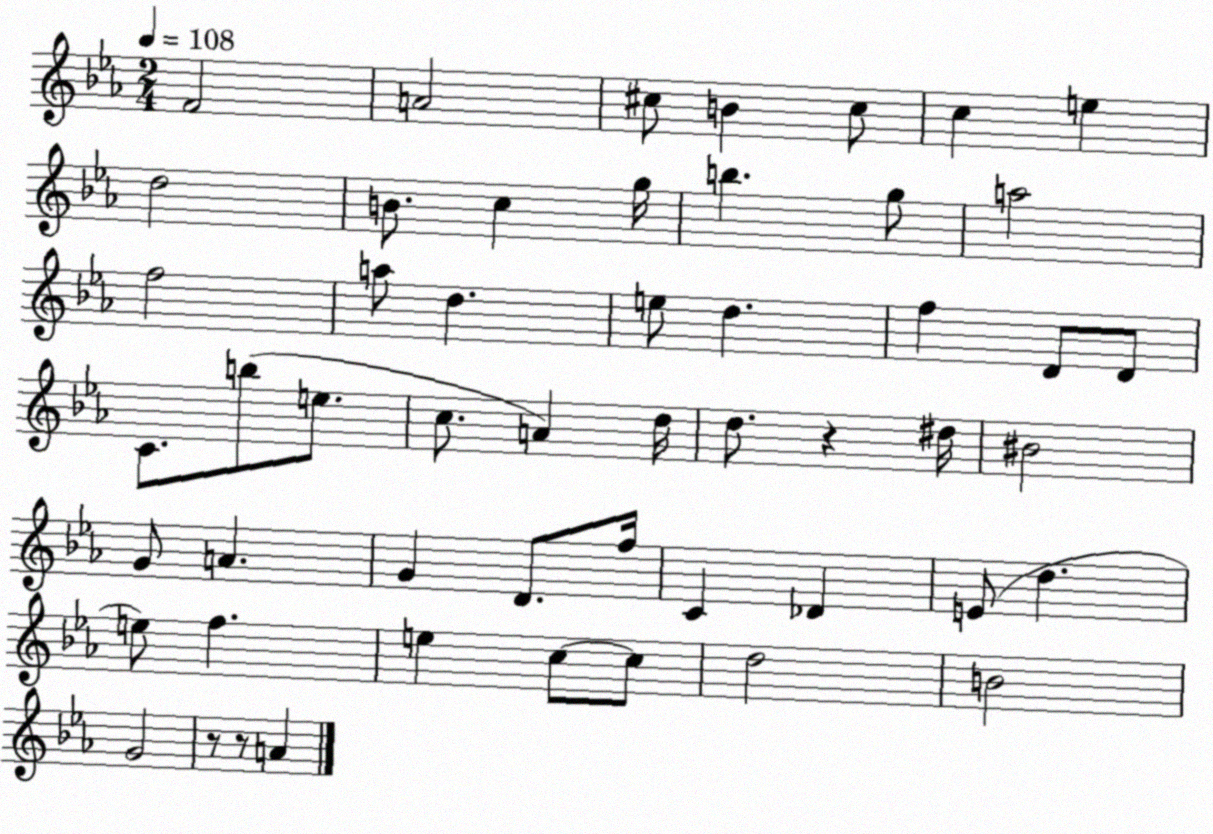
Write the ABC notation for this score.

X:1
T:
M:2/4
L:1/8
Q:1/4=108
K:Eb
F4 | =A4 | ^c =B2 ^c | c2 =e2 |
d4 | =B3/2 c2 g/2 | =b3 g | =a4 |
f4 | =a d3 | =e d3 | f2 D D |
C3/2 (=b =e3/2 | c3/2 =A2) d/2 | d3/2 z2 ^d/2 | ^B4 |
G =A3 | G2 D3/2 f/2 | C2 _D2 | (=E d3 |
=e) f3 | =e2 c- c | d4 | =B4 |
G4 | z z =A2 |]